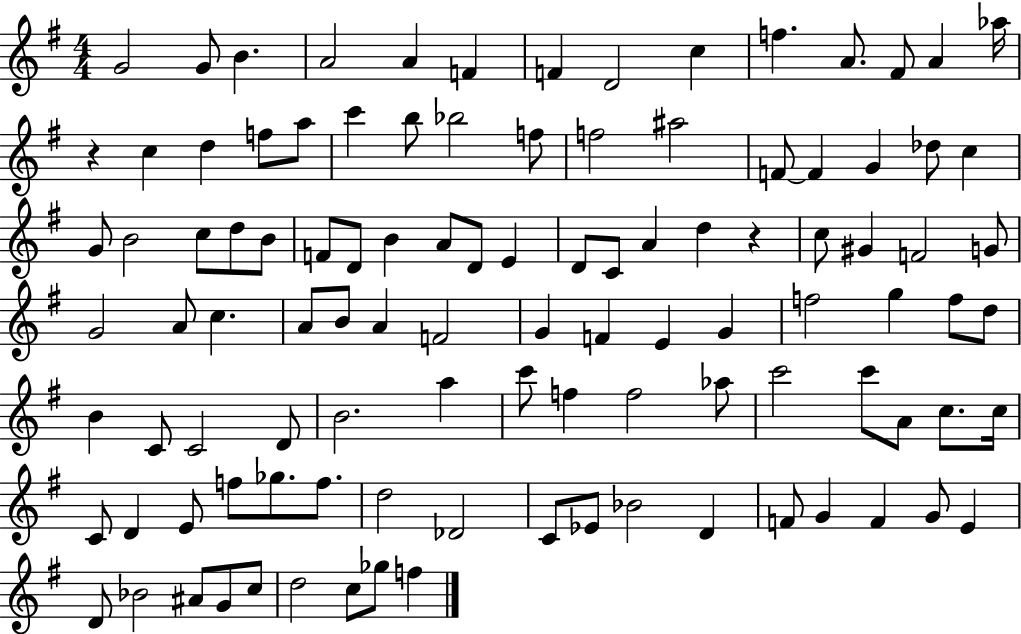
{
  \clef treble
  \numericTimeSignature
  \time 4/4
  \key g \major
  g'2 g'8 b'4. | a'2 a'4 f'4 | f'4 d'2 c''4 | f''4. a'8. fis'8 a'4 aes''16 | \break r4 c''4 d''4 f''8 a''8 | c'''4 b''8 bes''2 f''8 | f''2 ais''2 | f'8~ f'4 g'4 des''8 c''4 | \break g'8 b'2 c''8 d''8 b'8 | f'8 d'8 b'4 a'8 d'8 e'4 | d'8 c'8 a'4 d''4 r4 | c''8 gis'4 f'2 g'8 | \break g'2 a'8 c''4. | a'8 b'8 a'4 f'2 | g'4 f'4 e'4 g'4 | f''2 g''4 f''8 d''8 | \break b'4 c'8 c'2 d'8 | b'2. a''4 | c'''8 f''4 f''2 aes''8 | c'''2 c'''8 a'8 c''8. c''16 | \break c'8 d'4 e'8 f''8 ges''8. f''8. | d''2 des'2 | c'8 ees'8 bes'2 d'4 | f'8 g'4 f'4 g'8 e'4 | \break d'8 bes'2 ais'8 g'8 c''8 | d''2 c''8 ges''8 f''4 | \bar "|."
}